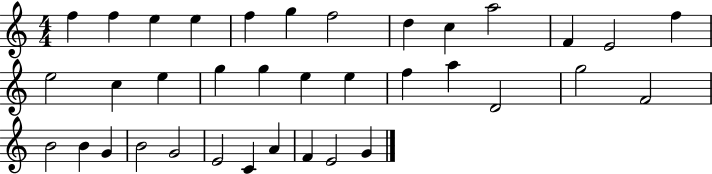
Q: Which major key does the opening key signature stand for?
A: C major